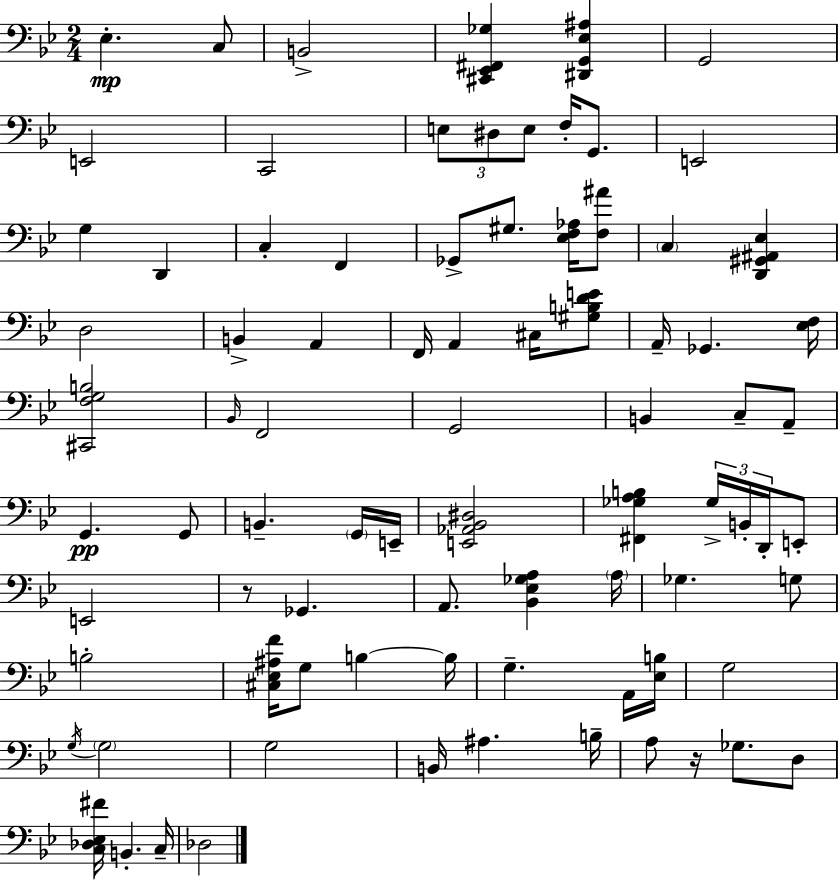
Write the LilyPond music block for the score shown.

{
  \clef bass
  \numericTimeSignature
  \time 2/4
  \key g \minor
  ees4.-.\mp c8 | b,2-> | <cis, ees, fis, ges>4 <dis, g, ees ais>4 | g,2 | \break e,2 | c,2 | \tuplet 3/2 { e8 dis8 e8 } f16-. g,8. | e,2 | \break g4 d,4 | c4-. f,4 | ges,8-> gis8. <ees f aes>16 <f ais'>8 | \parenthesize c4 <d, gis, ais, ees>4 | \break d2 | b,4-> a,4 | f,16 a,4 cis16 <gis b d' e'>8 | a,16-- ges,4. <ees f>16 | \break <cis, f g b>2 | \grace { bes,16 } f,2 | g,2 | b,4 c8-- a,8-- | \break g,4.\pp g,8 | b,4.-- \parenthesize g,16 e,16-- | <e, aes, bes, dis>2 | <fis, ges a b>4 \tuplet 3/2 { ges16-> b,16-. d,16-. } e,8-. | \break e,2 | r8 ges,4. | a,8. <bes, ees ges a>4 \parenthesize a16 | ges4. g8 | \break b2-. | <cis ees ais f'>16 g8 b4~ b16 | g4.-- a,16 <ees b>16 | g2 | \break \acciaccatura { g16 } \parenthesize g2 | g2 | b,16 ais4. b16-- | a8 r16 ges8. d8 | \break <c des ees fis'>16 b,4.-. c16-- | des2 | \bar "|."
}